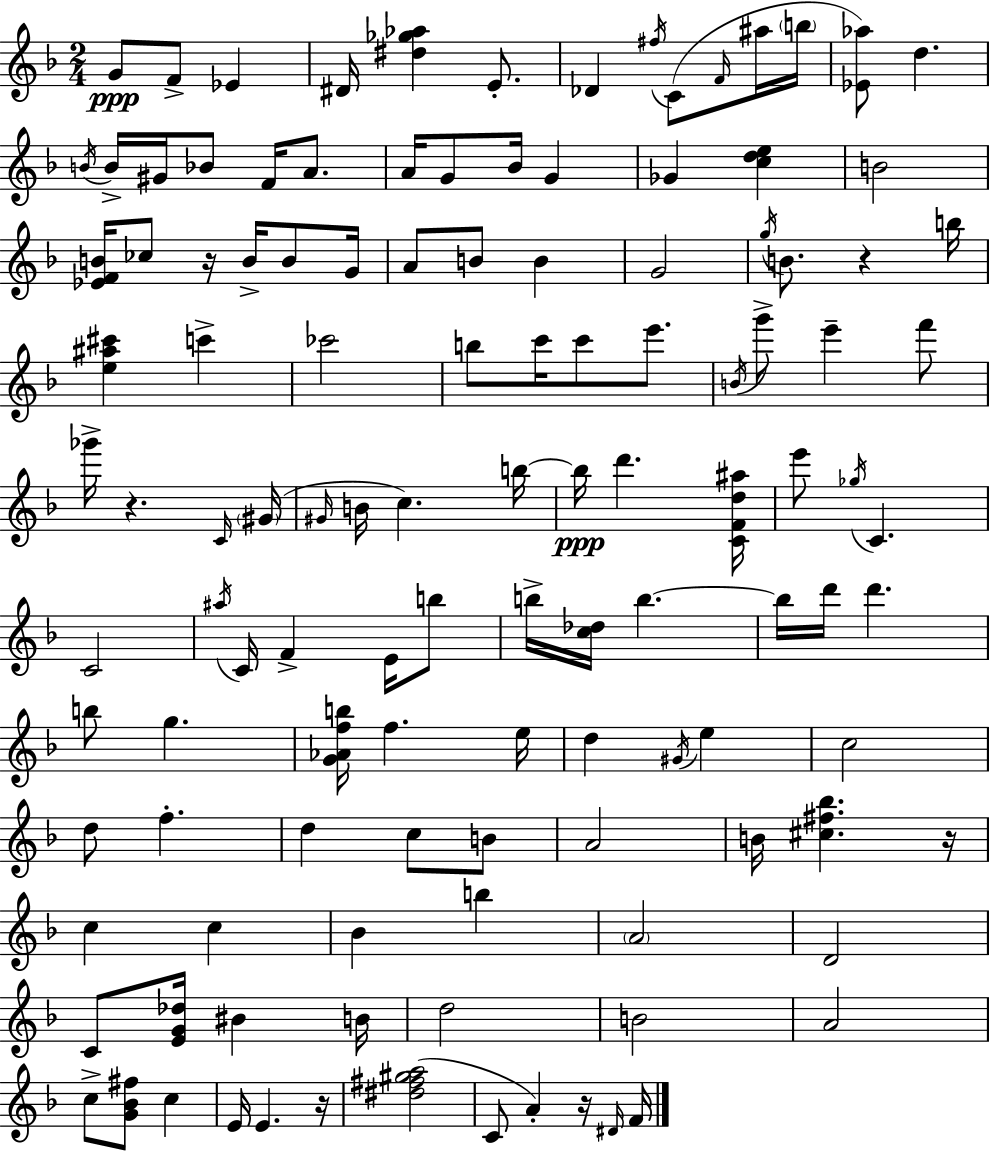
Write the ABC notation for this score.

X:1
T:
M:2/4
L:1/8
K:Dm
!ppp!G !accent!F _E2 | ^D/2 [^d_g_a]2 .E3/2 | _D2 {/^f/2} (C {=F/2} ^a/2 =b/2 | [_E_a]) d3 |
{/=B/2} !accent!=B/2 ^G/2 _B F/2 A3/2 | A/2 G B/2 G2 | _G2 [cde]2 | =B4 |
[_EF=B]/2 _c z/2 !accent!=B/2 =B G/2 | A =B =B2 | G4 | {/g/2} =B3/2 z2 =b/2 |
[e^a^c']2 !accent!=c'2 | _c'4 | =b c'/2 c' e'3/2 | {/=B/2} !accent!g' !tenuto!e'2 f' |
!accent!_g'/2 z3 {C/2} (^G/2 | {^G/2} =B/2 c3) =b/2- | !ppp!=b/2 d'3 [CFd^a]/2 | e' {/_g/2} C3 |
C4 | {/^a/2} C/2 !accent!F2 E/2 =b | !accent!=b/2 [c_d]/2 =b3- | =b/2 d'/2 d'3 |
=b g3 | [G_Af=b]/2 f3 e/2 | d2 {/^G/2} e2 | c4 |
d .f3 | d2 c =B | A4 | =B/2 [^c^f_b]3 z/2 |
c2 c2 | B2 =b2 | A4 | D4 |
C [EG_d]/2 ^B2 =B/2 | d4 | =B4 | A4 |
!accent!c [GB^f] c2 | E/2 E3 z/2 | ([^d^f^ga]4 | C .A2) z/2 {^D/2} F/2 |]